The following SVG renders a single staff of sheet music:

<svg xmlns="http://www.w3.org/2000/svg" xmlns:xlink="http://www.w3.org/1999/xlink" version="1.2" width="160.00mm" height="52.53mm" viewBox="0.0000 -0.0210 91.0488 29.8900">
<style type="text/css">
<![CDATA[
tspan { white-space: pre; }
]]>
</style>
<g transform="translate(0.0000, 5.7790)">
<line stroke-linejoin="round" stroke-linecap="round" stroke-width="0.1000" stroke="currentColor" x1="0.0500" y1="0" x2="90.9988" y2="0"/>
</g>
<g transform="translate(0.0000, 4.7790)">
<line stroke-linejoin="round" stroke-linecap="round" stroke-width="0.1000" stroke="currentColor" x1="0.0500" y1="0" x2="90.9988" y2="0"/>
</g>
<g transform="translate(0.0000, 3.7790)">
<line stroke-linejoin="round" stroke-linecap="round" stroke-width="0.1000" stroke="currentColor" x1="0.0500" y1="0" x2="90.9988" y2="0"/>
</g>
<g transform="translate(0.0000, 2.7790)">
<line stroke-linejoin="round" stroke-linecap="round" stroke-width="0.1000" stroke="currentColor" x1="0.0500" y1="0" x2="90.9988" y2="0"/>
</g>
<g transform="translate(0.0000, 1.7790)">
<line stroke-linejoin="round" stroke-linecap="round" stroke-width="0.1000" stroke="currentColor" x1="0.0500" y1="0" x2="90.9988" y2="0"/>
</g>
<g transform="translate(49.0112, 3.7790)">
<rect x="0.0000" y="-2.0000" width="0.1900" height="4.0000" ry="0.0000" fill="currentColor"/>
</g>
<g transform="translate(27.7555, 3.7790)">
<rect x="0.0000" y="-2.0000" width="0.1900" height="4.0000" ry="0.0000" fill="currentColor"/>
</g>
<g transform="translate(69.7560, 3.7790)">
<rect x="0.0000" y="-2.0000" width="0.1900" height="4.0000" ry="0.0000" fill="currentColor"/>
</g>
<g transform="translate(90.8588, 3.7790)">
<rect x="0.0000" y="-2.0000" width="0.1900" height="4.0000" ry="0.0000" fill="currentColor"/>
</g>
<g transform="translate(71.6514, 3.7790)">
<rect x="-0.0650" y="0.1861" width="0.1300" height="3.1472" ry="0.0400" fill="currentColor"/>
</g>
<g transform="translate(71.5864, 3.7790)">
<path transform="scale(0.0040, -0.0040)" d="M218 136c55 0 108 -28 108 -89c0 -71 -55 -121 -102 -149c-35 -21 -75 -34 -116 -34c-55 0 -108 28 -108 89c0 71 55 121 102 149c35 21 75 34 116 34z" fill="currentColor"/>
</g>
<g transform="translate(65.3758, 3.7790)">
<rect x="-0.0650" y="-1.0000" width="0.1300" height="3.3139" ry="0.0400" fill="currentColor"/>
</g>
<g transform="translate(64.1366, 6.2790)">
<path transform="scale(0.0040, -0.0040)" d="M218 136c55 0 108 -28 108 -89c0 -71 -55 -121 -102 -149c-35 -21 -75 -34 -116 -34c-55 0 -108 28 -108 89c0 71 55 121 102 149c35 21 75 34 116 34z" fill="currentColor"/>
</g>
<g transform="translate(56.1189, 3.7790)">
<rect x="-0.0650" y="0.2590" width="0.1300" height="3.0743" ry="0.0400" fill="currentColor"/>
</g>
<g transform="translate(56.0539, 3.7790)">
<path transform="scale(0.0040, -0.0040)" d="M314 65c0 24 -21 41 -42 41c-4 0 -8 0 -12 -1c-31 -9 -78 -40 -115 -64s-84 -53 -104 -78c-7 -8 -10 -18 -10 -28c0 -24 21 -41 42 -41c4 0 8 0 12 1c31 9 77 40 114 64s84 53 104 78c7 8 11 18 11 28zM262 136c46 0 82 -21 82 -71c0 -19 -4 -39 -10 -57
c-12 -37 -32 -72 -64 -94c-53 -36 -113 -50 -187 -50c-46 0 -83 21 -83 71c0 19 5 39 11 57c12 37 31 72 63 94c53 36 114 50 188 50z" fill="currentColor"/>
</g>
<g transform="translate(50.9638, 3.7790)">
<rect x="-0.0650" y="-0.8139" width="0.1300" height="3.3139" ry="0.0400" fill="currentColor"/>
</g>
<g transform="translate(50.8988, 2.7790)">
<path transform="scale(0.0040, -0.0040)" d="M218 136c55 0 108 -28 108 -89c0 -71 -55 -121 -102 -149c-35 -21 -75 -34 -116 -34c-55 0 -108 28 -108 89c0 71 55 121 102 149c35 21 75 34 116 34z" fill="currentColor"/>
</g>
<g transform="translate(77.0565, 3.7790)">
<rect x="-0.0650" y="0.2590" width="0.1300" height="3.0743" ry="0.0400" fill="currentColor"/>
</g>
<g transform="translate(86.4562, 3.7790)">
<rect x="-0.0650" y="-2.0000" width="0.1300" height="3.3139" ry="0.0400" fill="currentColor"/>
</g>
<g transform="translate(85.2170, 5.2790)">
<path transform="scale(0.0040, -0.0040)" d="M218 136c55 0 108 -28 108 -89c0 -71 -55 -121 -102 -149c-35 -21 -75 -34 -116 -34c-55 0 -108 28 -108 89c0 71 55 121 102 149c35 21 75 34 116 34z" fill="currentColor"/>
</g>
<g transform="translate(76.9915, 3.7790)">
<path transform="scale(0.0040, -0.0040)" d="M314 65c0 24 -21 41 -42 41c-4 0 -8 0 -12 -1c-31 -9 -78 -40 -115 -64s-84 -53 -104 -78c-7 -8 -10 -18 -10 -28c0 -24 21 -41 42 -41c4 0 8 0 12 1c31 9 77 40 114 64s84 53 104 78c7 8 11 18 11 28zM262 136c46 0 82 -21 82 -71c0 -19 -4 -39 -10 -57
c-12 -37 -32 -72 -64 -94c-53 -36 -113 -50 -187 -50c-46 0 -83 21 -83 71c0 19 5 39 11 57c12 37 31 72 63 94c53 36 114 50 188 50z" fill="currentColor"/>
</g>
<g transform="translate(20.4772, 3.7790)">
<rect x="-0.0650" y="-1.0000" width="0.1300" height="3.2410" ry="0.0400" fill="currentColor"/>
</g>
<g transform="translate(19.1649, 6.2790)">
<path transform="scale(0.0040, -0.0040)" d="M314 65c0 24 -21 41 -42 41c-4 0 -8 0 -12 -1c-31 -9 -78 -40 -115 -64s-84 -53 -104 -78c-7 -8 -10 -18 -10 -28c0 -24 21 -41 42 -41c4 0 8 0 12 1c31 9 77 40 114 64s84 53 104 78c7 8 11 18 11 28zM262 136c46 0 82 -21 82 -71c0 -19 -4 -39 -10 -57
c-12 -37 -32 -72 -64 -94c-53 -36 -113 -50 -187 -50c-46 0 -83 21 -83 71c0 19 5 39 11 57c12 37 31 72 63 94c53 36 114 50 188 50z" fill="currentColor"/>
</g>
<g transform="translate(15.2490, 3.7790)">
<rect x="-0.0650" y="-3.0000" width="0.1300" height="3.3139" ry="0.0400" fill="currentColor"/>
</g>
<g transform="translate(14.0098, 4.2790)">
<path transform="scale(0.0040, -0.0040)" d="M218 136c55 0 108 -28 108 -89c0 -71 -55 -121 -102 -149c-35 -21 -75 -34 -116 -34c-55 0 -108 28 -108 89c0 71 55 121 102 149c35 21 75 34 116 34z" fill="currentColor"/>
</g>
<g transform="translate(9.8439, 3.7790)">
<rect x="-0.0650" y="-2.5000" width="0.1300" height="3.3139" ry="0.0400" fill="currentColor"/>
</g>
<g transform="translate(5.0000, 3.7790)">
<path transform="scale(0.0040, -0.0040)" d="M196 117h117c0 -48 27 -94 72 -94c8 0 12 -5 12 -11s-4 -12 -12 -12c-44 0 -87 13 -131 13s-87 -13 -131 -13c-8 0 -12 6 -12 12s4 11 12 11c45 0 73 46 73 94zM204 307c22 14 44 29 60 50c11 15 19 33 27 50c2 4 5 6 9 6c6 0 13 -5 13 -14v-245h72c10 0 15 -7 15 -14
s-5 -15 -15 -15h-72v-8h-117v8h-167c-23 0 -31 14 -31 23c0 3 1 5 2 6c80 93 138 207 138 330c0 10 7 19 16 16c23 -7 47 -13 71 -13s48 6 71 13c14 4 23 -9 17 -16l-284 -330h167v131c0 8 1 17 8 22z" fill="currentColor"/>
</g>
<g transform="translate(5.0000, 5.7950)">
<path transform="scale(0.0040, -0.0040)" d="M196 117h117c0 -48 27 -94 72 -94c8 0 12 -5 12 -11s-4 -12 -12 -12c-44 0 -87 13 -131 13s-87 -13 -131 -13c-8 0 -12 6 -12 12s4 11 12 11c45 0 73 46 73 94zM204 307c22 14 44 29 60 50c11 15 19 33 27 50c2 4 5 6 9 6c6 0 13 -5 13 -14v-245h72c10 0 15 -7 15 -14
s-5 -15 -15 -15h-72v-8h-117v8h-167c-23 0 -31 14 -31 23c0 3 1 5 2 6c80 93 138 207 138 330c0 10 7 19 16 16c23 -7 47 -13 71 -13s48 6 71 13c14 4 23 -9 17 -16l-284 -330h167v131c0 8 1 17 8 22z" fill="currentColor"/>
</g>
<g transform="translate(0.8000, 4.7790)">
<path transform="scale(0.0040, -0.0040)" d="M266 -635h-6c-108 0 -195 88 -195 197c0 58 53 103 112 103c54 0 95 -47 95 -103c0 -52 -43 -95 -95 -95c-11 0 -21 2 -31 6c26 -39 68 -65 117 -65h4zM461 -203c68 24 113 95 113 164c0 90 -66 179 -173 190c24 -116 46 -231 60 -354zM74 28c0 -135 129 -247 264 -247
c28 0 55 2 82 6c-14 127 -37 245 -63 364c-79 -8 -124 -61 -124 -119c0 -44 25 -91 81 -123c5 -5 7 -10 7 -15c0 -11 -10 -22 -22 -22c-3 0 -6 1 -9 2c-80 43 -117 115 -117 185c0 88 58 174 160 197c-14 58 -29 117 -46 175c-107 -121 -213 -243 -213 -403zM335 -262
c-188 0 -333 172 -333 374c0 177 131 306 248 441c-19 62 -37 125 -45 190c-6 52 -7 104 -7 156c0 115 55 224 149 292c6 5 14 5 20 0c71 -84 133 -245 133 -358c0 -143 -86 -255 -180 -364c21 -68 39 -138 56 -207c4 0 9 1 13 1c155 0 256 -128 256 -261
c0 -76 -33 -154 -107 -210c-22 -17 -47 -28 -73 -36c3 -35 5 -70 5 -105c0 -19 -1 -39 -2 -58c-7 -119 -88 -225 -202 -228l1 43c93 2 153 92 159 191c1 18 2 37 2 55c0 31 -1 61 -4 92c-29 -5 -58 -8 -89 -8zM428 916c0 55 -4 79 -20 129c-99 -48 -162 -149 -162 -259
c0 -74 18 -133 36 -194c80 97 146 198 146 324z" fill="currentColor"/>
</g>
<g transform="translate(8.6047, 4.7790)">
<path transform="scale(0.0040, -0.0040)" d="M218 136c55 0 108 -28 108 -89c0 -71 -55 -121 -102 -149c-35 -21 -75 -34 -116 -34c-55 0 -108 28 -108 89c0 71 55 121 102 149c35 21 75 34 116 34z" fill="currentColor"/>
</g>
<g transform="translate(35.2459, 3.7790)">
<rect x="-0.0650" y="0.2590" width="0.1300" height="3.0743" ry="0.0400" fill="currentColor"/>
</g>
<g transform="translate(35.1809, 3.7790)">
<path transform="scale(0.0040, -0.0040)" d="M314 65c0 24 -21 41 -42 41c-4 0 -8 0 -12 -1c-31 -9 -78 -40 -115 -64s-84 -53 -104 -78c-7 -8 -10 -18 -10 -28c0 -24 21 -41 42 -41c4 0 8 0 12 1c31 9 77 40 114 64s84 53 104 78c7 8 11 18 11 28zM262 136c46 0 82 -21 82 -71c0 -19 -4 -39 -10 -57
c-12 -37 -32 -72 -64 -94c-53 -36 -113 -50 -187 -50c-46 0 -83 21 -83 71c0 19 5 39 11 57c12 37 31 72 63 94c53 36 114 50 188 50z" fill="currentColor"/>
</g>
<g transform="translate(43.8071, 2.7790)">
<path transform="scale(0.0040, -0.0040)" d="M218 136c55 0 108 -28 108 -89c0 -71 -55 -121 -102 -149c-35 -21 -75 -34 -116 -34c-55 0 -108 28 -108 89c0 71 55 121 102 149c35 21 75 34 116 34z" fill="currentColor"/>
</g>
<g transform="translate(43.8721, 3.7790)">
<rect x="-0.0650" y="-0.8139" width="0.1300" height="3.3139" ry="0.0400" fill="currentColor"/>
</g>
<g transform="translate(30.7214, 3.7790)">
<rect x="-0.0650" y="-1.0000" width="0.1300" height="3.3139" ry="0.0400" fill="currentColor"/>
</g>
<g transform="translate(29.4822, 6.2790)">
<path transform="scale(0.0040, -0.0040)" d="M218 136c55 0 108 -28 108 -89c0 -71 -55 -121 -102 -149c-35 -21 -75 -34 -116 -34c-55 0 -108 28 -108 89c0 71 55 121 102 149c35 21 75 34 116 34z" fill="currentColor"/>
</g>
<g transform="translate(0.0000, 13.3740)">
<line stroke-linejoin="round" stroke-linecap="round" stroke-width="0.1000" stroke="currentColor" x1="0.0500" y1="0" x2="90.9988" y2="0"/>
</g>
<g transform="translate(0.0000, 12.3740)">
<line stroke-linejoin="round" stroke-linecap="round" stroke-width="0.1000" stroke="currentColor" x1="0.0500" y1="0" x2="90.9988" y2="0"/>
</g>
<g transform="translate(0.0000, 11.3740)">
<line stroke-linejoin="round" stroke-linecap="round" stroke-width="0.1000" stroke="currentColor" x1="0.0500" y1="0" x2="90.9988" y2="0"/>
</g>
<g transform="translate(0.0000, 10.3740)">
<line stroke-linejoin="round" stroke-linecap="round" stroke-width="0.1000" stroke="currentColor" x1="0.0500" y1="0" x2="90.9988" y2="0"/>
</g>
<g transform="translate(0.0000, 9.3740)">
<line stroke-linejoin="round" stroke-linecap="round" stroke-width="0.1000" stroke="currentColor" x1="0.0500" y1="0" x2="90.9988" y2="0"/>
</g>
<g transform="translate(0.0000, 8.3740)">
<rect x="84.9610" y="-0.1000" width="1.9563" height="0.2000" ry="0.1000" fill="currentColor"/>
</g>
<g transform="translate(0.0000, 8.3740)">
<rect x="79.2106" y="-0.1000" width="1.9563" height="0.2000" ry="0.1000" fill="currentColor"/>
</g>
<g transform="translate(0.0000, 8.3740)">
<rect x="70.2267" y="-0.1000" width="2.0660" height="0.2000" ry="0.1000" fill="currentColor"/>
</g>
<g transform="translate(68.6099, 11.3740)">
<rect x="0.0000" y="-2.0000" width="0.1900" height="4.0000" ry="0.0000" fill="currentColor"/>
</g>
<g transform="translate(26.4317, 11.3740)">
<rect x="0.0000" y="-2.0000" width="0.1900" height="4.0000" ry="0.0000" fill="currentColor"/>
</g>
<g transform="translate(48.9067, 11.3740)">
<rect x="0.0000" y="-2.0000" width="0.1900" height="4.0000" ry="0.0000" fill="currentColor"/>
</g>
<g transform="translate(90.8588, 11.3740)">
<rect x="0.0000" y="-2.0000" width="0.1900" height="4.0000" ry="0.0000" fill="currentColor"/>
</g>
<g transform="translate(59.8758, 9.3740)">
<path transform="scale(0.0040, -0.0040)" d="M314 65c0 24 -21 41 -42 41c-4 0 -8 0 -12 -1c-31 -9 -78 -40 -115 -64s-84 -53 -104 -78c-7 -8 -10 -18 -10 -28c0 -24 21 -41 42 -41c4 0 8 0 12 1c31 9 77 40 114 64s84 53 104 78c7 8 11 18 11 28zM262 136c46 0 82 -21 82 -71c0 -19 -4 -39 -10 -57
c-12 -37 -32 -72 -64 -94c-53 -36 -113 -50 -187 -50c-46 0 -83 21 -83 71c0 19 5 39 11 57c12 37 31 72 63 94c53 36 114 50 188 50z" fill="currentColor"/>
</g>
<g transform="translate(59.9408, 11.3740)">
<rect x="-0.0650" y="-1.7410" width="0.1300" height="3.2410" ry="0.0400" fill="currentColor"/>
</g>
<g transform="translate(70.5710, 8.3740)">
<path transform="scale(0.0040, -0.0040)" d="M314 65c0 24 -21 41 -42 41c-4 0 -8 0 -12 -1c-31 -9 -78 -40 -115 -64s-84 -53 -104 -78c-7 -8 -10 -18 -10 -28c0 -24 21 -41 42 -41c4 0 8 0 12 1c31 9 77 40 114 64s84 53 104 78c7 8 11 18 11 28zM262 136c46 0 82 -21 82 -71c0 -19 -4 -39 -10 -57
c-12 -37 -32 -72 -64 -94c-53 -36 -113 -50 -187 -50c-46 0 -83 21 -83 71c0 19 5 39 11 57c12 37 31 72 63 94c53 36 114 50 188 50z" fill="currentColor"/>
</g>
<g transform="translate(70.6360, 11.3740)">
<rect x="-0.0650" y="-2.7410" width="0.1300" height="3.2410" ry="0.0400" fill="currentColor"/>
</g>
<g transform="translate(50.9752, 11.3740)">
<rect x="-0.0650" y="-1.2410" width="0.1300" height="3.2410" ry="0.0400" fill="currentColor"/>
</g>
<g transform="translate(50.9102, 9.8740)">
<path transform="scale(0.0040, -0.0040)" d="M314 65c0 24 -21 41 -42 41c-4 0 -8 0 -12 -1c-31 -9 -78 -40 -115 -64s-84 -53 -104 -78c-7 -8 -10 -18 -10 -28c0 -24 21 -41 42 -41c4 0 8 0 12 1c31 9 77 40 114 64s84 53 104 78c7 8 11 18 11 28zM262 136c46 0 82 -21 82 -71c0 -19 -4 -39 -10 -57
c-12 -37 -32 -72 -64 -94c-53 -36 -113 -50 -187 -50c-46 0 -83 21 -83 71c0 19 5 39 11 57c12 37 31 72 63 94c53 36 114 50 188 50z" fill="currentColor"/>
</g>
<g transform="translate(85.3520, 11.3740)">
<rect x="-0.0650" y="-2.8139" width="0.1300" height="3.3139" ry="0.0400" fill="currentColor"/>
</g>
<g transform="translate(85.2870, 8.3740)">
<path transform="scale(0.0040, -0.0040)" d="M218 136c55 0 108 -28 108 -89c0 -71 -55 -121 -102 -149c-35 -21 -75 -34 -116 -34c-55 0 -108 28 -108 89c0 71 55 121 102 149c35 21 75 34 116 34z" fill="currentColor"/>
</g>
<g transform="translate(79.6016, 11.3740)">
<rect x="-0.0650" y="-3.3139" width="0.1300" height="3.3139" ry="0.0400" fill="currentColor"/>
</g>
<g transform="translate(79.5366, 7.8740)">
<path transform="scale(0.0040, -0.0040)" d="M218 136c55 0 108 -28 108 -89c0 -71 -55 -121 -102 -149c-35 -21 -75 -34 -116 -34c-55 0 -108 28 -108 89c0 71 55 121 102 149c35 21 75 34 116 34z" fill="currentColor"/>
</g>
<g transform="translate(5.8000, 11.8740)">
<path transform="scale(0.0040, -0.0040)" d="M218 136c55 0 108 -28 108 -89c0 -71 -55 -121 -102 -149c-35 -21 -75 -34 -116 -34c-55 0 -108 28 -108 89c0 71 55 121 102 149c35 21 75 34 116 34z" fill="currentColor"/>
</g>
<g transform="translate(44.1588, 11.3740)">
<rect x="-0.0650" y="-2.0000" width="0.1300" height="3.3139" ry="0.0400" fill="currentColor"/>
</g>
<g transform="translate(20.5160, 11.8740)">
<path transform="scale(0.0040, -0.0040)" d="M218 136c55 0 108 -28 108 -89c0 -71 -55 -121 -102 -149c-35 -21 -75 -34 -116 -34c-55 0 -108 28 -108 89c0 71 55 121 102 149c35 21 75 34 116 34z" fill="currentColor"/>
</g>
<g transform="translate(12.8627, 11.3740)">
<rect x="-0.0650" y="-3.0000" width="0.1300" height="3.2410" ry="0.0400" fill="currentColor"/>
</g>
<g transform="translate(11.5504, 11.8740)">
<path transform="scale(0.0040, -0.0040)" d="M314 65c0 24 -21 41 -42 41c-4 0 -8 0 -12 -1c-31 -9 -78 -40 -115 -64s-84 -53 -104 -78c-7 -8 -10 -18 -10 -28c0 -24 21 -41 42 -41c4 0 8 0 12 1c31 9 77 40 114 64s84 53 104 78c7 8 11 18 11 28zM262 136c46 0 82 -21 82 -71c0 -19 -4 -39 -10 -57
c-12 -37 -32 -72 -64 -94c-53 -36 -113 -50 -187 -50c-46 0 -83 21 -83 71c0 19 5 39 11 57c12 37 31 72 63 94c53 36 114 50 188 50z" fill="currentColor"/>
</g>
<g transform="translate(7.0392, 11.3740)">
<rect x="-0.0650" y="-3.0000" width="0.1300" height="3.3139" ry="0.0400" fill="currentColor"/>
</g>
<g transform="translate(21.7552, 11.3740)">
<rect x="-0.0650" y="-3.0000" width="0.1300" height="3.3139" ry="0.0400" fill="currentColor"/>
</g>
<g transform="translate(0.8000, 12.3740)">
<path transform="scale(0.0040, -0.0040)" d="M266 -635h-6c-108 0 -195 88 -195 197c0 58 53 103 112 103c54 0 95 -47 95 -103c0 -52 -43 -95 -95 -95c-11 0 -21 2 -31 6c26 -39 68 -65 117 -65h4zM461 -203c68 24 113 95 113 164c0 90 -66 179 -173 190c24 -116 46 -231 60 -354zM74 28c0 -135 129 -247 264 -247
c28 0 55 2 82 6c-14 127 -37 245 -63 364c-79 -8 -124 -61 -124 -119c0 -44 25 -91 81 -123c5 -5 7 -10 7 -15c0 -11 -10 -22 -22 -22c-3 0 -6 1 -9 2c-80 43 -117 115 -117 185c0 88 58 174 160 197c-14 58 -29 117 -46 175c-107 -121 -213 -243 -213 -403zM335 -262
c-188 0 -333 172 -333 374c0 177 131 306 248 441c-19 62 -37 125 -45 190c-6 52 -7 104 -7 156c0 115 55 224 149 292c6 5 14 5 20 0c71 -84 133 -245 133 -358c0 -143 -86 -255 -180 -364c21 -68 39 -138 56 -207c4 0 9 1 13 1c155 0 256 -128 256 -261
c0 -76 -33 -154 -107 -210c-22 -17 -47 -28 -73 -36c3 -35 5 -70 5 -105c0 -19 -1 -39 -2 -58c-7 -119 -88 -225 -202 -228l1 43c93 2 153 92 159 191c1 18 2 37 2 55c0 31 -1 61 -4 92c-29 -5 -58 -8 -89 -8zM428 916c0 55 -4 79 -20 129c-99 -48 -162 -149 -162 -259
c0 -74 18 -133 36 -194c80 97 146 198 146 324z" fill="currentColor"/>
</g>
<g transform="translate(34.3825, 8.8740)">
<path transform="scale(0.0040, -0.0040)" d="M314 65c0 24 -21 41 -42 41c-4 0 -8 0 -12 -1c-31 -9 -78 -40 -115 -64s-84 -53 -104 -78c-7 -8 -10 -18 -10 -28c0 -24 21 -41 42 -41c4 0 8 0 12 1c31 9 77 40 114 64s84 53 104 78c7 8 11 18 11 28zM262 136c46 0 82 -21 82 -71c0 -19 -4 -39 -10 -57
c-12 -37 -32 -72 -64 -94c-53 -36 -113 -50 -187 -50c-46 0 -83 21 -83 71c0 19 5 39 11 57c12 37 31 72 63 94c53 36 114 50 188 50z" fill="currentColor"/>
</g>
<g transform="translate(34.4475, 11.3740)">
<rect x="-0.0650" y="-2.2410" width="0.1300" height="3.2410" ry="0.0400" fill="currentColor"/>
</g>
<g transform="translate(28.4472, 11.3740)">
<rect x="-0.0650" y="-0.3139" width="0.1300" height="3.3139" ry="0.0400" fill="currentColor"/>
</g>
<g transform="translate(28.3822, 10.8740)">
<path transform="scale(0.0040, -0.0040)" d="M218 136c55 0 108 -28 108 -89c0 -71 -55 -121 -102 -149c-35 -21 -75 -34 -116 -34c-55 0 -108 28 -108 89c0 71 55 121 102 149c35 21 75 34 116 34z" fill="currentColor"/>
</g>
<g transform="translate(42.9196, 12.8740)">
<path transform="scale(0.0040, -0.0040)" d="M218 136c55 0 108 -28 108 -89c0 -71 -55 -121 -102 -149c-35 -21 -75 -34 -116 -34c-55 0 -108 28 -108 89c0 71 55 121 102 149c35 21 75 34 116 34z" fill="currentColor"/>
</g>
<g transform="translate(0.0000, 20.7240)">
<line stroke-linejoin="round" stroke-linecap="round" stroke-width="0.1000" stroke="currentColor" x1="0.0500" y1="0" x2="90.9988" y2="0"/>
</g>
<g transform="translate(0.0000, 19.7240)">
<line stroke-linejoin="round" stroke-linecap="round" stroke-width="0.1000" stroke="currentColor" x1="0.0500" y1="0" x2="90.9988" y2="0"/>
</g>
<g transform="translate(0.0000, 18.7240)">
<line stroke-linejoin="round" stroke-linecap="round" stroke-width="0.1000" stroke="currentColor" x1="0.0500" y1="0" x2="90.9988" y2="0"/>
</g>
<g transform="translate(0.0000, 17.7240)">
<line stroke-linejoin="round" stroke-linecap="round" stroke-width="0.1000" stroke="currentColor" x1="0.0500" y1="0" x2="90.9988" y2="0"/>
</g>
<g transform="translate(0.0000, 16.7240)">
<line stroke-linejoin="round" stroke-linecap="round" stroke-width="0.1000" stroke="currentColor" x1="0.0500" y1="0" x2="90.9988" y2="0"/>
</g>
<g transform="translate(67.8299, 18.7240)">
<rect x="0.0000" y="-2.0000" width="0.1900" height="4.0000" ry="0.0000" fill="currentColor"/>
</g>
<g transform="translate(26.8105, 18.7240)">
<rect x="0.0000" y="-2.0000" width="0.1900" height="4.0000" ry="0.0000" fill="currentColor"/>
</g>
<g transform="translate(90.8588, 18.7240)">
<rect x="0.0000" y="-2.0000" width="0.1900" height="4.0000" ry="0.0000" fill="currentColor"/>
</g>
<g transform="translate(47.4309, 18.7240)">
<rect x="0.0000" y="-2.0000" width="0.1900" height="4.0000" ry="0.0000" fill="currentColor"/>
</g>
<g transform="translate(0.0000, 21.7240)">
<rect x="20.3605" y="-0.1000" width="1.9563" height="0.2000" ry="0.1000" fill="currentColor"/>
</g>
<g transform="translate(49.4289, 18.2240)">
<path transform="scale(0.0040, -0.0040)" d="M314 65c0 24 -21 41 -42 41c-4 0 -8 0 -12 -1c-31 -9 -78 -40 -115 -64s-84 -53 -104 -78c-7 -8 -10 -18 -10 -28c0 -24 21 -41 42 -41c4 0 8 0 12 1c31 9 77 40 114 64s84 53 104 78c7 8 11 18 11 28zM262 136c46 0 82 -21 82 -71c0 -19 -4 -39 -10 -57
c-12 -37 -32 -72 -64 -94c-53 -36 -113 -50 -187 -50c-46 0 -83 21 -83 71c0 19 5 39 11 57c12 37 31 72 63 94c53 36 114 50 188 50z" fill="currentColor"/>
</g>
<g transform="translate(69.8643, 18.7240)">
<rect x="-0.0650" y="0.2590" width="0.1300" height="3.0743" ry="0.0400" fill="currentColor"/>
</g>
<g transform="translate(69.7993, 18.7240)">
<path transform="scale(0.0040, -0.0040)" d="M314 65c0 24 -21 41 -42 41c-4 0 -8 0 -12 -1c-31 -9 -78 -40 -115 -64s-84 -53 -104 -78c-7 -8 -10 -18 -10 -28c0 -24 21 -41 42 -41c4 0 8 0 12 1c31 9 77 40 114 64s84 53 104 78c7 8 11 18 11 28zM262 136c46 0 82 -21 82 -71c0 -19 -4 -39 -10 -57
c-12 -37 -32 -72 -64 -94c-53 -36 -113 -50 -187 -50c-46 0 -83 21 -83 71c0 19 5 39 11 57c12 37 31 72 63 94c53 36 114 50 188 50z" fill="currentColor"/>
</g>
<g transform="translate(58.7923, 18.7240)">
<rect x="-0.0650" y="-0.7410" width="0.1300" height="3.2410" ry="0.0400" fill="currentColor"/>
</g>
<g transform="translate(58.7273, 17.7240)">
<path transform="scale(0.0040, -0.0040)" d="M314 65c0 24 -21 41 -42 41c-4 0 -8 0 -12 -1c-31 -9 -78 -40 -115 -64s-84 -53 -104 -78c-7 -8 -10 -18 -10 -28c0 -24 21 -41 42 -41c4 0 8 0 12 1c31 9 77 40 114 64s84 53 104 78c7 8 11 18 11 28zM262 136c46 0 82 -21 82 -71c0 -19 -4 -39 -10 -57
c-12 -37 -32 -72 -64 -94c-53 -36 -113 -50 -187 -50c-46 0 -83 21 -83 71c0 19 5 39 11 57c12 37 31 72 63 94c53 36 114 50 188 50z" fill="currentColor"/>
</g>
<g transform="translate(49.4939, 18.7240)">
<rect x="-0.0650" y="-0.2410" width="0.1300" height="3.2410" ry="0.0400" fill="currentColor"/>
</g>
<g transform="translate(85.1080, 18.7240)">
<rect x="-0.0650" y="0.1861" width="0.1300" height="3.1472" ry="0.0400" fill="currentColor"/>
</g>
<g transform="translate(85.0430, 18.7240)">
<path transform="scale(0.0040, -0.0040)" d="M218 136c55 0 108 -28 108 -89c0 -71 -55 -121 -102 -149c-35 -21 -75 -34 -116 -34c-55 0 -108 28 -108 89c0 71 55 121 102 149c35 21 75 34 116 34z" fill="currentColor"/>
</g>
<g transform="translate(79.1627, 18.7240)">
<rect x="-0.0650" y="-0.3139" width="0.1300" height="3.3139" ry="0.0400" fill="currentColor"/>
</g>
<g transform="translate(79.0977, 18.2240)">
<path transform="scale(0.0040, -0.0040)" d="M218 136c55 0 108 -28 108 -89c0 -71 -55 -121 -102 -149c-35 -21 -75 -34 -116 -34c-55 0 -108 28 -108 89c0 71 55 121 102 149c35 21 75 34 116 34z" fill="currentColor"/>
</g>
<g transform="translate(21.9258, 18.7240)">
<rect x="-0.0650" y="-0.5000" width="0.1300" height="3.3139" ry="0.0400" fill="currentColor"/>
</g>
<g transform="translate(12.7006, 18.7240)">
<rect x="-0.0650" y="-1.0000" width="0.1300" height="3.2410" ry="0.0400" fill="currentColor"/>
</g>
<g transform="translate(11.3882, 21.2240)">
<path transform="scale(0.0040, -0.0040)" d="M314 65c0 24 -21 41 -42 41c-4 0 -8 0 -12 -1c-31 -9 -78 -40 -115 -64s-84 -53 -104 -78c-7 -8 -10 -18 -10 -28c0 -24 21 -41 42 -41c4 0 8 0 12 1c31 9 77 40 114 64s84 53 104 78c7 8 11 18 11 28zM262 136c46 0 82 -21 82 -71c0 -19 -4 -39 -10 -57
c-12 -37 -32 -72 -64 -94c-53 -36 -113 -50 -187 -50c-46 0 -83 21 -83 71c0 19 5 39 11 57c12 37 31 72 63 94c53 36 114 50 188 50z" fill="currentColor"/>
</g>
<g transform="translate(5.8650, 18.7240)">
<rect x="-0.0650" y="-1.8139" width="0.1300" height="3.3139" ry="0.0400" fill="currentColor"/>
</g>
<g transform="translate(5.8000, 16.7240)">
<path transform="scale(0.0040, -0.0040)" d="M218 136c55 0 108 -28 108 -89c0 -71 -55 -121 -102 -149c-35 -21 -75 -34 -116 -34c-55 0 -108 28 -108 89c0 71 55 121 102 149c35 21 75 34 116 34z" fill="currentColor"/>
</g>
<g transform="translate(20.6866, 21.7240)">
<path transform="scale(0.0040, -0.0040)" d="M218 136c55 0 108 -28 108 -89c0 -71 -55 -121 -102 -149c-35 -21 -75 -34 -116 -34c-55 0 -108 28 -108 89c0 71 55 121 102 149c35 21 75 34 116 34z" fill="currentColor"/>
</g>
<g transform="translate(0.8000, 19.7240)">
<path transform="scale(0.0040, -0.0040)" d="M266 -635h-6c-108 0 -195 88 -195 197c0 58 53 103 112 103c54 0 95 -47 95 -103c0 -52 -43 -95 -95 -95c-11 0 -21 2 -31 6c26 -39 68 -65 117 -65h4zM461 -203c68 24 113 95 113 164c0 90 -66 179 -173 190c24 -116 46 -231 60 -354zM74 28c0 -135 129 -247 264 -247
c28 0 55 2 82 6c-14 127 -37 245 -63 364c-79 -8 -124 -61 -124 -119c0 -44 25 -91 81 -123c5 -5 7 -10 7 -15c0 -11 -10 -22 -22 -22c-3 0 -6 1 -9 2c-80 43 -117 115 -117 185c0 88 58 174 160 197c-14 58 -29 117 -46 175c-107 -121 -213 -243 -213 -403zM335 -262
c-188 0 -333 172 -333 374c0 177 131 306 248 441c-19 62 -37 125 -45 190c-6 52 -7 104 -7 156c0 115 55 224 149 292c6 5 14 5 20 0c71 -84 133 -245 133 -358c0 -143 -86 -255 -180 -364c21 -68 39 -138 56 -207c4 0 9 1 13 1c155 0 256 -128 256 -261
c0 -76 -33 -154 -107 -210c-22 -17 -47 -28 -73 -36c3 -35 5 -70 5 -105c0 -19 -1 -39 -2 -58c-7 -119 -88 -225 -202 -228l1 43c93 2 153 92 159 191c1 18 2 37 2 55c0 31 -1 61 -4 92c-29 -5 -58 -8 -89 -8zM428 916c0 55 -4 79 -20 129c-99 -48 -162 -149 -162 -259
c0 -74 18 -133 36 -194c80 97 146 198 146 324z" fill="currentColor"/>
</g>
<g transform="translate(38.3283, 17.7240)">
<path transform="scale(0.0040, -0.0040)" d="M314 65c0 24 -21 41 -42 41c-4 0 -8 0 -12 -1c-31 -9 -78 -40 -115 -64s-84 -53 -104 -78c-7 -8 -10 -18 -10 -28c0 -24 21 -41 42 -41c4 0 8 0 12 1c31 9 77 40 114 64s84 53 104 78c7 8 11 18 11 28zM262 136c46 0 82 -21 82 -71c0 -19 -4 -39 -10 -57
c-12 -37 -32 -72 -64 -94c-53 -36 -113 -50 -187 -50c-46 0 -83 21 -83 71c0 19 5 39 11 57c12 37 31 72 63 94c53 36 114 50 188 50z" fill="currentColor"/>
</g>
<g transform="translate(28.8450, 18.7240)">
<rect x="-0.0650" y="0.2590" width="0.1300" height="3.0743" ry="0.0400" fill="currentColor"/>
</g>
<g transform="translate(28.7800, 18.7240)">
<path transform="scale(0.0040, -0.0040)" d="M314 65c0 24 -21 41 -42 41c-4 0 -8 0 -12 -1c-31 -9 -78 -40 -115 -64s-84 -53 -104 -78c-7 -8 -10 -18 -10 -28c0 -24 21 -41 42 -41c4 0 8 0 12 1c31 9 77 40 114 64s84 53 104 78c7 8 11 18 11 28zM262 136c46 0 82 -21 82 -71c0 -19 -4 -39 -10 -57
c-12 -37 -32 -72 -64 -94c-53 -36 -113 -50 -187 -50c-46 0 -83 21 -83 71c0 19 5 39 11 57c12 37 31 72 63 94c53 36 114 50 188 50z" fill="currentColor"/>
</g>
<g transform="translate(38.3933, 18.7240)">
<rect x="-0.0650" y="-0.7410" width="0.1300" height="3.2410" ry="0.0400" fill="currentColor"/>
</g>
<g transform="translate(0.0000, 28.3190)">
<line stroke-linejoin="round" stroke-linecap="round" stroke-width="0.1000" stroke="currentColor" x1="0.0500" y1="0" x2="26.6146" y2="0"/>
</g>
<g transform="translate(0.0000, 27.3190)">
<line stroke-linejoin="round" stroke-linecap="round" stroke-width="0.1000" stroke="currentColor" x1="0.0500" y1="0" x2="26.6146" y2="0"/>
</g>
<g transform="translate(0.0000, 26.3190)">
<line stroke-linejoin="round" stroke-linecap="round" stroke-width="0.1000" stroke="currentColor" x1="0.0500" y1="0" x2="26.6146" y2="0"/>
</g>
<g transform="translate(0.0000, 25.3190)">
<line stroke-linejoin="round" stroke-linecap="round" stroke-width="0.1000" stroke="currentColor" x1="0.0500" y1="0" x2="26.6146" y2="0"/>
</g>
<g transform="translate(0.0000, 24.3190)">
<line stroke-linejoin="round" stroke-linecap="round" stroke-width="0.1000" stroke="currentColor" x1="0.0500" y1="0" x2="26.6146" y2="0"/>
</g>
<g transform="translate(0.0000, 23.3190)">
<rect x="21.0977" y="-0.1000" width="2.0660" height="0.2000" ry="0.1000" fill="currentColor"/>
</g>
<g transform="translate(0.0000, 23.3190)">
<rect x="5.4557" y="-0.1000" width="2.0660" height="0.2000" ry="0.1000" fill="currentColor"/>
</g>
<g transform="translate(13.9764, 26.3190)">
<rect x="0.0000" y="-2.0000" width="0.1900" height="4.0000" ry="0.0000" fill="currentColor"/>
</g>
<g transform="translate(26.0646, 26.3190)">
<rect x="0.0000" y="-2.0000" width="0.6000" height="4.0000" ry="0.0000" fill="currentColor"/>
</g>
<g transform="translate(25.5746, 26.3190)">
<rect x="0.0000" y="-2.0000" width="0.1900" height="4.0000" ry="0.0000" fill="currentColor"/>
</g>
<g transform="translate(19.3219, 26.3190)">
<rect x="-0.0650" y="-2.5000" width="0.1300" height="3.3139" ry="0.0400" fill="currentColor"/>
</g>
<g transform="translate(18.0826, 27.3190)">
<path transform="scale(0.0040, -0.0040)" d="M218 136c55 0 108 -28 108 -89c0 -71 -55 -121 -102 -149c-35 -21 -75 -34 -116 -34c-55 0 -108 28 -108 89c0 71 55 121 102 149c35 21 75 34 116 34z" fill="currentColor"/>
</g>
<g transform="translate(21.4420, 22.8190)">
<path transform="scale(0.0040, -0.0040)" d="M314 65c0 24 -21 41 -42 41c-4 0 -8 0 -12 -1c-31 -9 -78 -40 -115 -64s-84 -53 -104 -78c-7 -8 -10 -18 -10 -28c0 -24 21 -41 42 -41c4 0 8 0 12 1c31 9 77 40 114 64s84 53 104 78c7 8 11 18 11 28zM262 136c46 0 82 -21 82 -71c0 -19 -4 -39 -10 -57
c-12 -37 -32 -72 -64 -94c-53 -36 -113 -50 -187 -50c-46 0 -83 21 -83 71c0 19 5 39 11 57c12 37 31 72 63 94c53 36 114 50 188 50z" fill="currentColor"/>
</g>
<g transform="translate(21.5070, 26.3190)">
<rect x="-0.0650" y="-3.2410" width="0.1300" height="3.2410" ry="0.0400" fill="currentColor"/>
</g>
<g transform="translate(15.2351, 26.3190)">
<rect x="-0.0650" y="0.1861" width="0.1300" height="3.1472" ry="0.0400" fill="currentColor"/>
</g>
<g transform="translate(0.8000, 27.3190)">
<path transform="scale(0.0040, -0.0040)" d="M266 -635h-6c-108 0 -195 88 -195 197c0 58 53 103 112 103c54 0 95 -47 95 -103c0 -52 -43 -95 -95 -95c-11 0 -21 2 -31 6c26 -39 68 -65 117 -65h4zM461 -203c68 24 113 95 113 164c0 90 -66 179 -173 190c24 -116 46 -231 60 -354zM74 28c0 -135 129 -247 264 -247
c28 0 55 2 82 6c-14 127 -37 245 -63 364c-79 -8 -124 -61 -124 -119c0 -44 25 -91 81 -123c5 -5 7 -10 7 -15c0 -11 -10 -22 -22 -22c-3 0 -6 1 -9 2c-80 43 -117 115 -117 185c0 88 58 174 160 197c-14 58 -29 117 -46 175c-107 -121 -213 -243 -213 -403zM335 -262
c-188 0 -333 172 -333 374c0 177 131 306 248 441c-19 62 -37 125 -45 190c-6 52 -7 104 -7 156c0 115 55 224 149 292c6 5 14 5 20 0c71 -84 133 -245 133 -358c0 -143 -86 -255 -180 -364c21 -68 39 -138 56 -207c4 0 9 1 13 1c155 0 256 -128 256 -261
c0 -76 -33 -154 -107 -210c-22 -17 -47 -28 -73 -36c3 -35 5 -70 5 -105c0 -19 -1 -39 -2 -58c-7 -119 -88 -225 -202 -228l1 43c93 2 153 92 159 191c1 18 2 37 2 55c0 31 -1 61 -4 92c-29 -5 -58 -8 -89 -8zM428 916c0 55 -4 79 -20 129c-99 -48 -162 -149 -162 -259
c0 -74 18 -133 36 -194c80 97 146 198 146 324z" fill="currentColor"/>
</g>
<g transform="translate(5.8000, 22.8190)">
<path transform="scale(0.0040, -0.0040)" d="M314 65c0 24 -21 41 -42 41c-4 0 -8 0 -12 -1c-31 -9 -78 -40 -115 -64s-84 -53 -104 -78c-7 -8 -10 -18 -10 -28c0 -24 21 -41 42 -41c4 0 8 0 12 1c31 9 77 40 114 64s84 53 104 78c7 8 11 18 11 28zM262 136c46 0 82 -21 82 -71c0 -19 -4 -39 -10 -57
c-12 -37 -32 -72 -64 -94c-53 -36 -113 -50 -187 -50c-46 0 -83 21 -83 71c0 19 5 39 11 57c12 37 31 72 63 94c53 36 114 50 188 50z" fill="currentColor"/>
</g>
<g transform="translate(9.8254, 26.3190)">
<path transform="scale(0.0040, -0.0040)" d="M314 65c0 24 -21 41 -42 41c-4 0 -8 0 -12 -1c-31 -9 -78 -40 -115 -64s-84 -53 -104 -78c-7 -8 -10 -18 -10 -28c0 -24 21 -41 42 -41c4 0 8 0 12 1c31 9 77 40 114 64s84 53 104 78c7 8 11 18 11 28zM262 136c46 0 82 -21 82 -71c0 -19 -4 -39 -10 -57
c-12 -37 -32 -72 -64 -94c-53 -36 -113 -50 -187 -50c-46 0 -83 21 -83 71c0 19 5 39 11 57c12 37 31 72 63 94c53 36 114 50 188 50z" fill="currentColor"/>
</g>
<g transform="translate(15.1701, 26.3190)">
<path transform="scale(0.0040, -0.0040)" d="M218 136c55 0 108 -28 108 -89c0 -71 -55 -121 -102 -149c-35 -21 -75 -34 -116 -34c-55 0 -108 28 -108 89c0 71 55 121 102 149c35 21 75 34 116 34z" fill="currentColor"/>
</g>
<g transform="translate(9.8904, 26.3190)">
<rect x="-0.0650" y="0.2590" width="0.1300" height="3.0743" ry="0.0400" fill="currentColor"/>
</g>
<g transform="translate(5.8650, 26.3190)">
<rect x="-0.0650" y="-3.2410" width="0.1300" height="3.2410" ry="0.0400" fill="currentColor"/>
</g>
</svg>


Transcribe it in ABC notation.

X:1
T:
M:4/4
L:1/8
K:C
G2 A2 D4 | D2 B4 d2 | d2 B4 D2 | B2 B4 F2 |
A2 A4 A2 | c2 g4 F2 | e4 f4 | a4 b2 a2 |
f2 D4 C2 | B4 d4 | c4 d4 | B4 c2 B2 |
b4 B4 | B2 G2 b4 |]